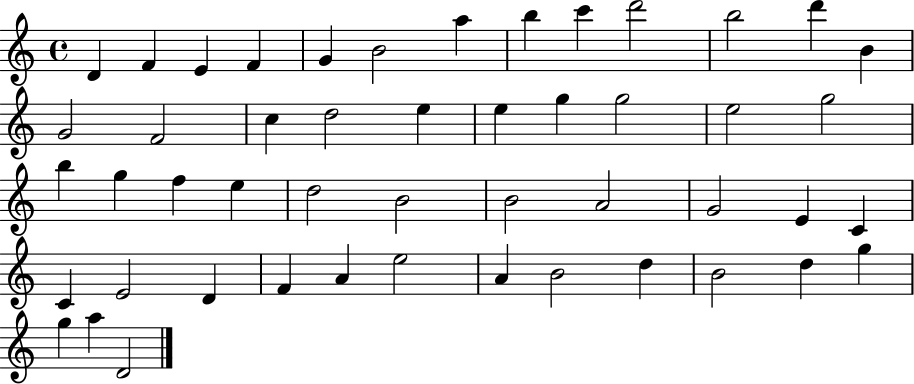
D4/q F4/q E4/q F4/q G4/q B4/h A5/q B5/q C6/q D6/h B5/h D6/q B4/q G4/h F4/h C5/q D5/h E5/q E5/q G5/q G5/h E5/h G5/h B5/q G5/q F5/q E5/q D5/h B4/h B4/h A4/h G4/h E4/q C4/q C4/q E4/h D4/q F4/q A4/q E5/h A4/q B4/h D5/q B4/h D5/q G5/q G5/q A5/q D4/h